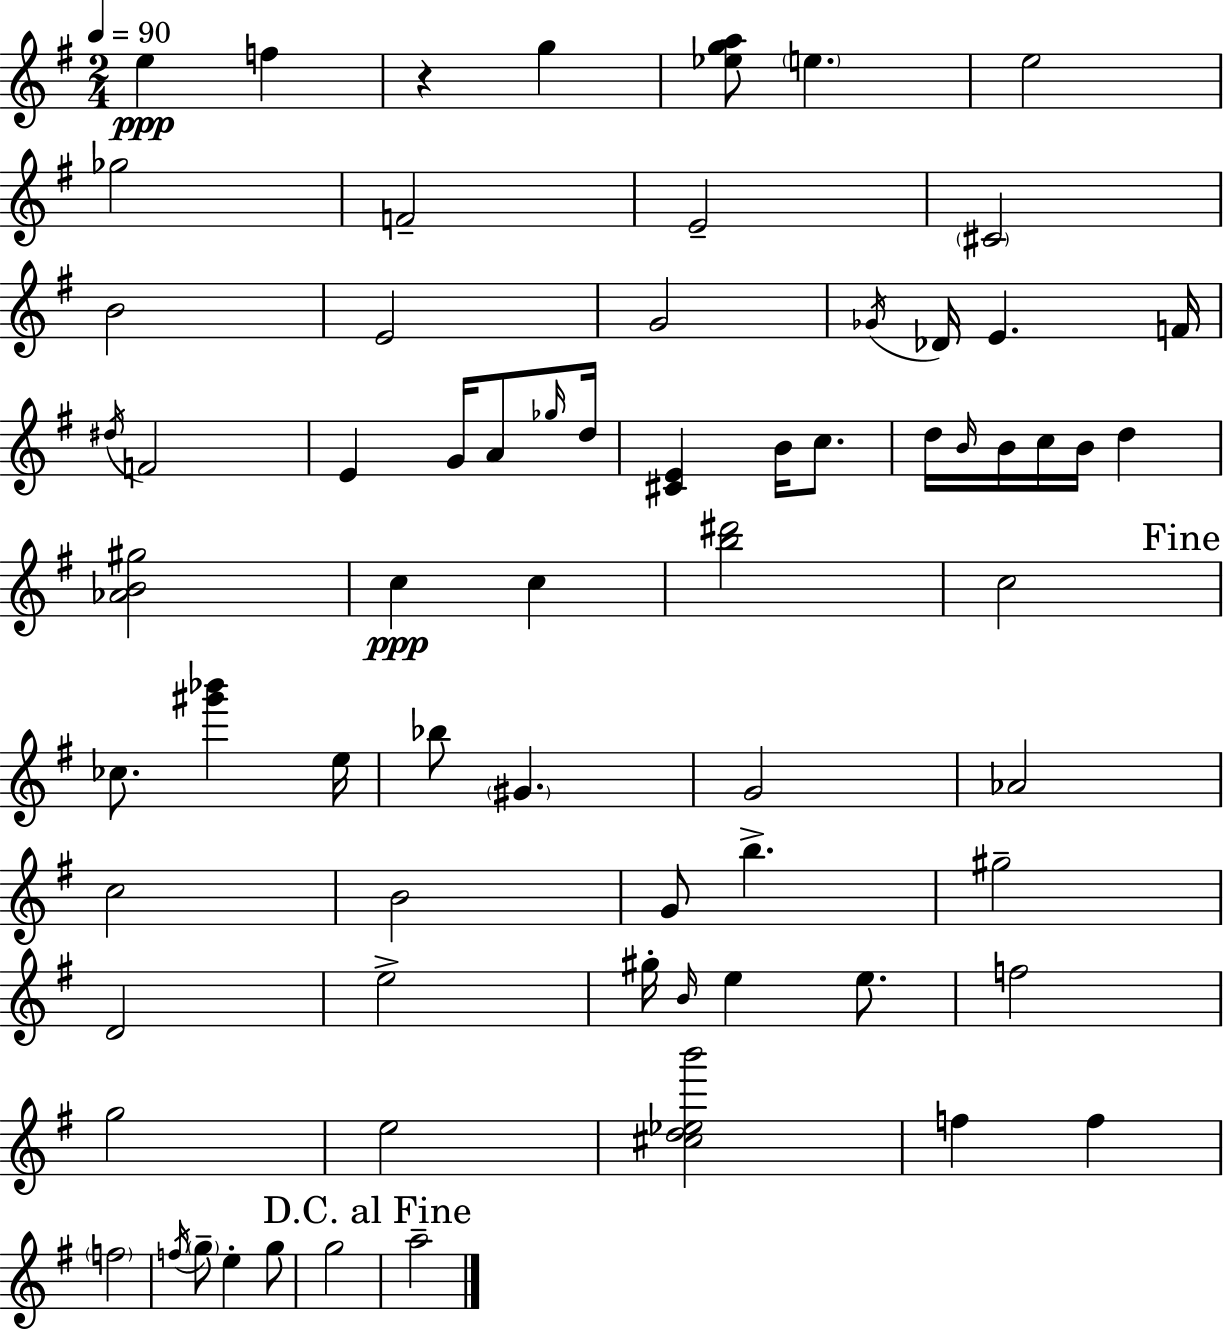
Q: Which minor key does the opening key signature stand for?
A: E minor